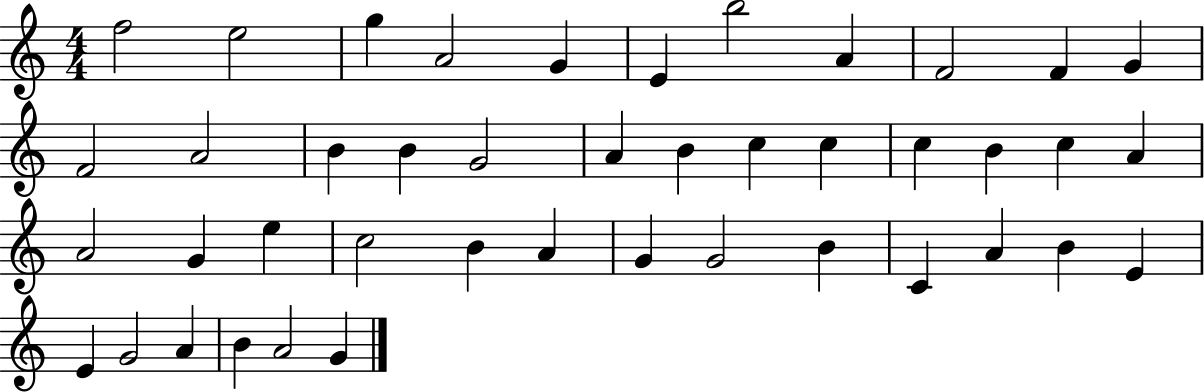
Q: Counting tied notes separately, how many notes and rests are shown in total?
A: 43